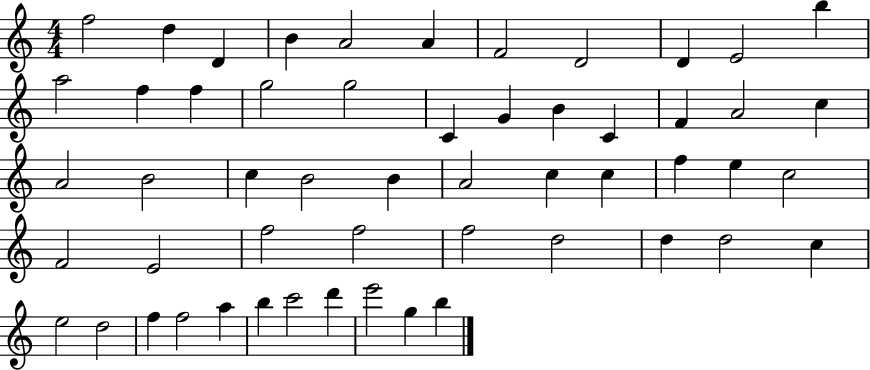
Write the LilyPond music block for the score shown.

{
  \clef treble
  \numericTimeSignature
  \time 4/4
  \key c \major
  f''2 d''4 d'4 | b'4 a'2 a'4 | f'2 d'2 | d'4 e'2 b''4 | \break a''2 f''4 f''4 | g''2 g''2 | c'4 g'4 b'4 c'4 | f'4 a'2 c''4 | \break a'2 b'2 | c''4 b'2 b'4 | a'2 c''4 c''4 | f''4 e''4 c''2 | \break f'2 e'2 | f''2 f''2 | f''2 d''2 | d''4 d''2 c''4 | \break e''2 d''2 | f''4 f''2 a''4 | b''4 c'''2 d'''4 | e'''2 g''4 b''4 | \break \bar "|."
}